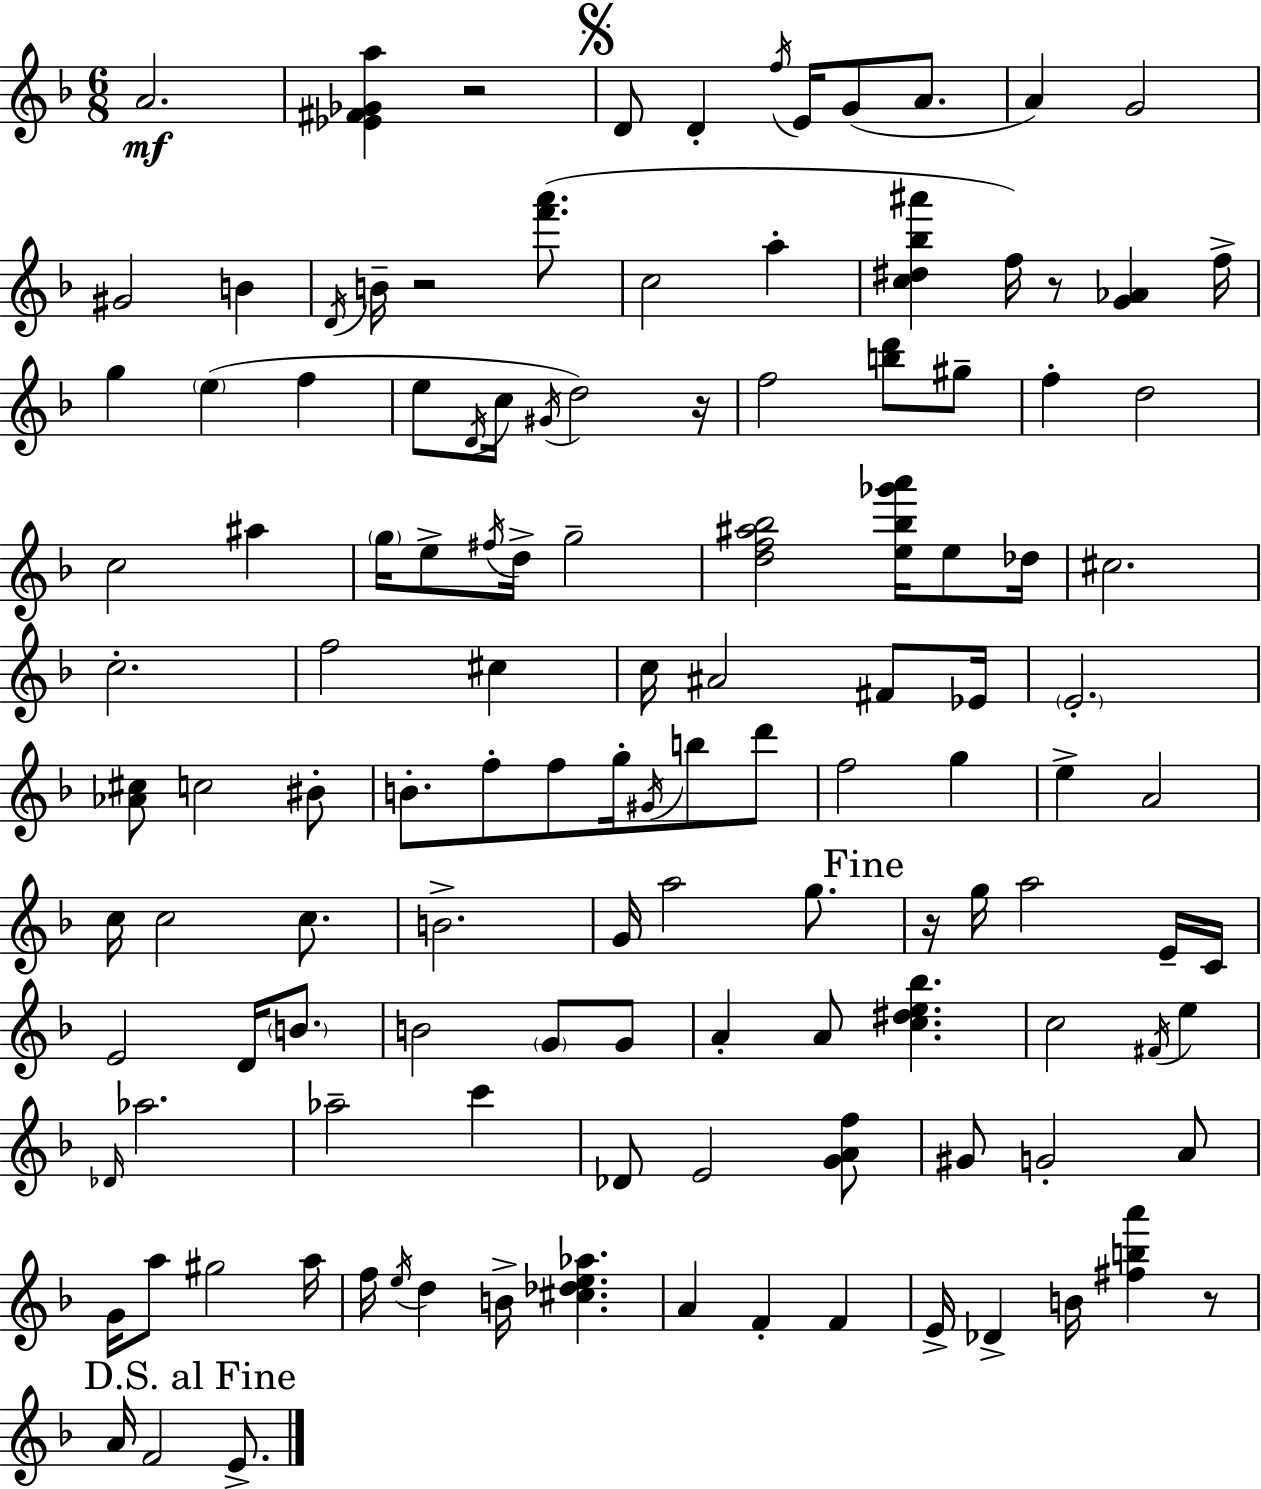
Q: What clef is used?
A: treble